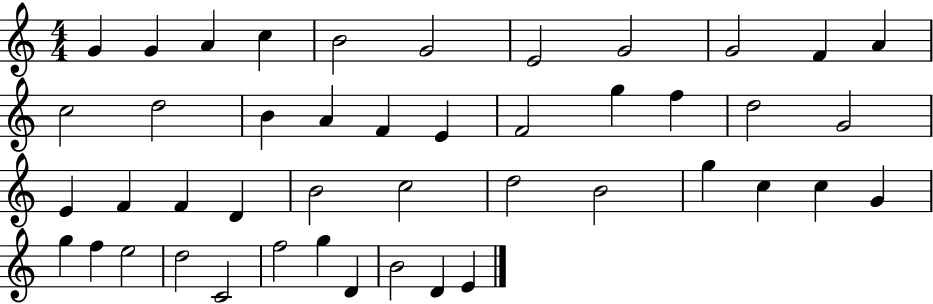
{
  \clef treble
  \numericTimeSignature
  \time 4/4
  \key c \major
  g'4 g'4 a'4 c''4 | b'2 g'2 | e'2 g'2 | g'2 f'4 a'4 | \break c''2 d''2 | b'4 a'4 f'4 e'4 | f'2 g''4 f''4 | d''2 g'2 | \break e'4 f'4 f'4 d'4 | b'2 c''2 | d''2 b'2 | g''4 c''4 c''4 g'4 | \break g''4 f''4 e''2 | d''2 c'2 | f''2 g''4 d'4 | b'2 d'4 e'4 | \break \bar "|."
}